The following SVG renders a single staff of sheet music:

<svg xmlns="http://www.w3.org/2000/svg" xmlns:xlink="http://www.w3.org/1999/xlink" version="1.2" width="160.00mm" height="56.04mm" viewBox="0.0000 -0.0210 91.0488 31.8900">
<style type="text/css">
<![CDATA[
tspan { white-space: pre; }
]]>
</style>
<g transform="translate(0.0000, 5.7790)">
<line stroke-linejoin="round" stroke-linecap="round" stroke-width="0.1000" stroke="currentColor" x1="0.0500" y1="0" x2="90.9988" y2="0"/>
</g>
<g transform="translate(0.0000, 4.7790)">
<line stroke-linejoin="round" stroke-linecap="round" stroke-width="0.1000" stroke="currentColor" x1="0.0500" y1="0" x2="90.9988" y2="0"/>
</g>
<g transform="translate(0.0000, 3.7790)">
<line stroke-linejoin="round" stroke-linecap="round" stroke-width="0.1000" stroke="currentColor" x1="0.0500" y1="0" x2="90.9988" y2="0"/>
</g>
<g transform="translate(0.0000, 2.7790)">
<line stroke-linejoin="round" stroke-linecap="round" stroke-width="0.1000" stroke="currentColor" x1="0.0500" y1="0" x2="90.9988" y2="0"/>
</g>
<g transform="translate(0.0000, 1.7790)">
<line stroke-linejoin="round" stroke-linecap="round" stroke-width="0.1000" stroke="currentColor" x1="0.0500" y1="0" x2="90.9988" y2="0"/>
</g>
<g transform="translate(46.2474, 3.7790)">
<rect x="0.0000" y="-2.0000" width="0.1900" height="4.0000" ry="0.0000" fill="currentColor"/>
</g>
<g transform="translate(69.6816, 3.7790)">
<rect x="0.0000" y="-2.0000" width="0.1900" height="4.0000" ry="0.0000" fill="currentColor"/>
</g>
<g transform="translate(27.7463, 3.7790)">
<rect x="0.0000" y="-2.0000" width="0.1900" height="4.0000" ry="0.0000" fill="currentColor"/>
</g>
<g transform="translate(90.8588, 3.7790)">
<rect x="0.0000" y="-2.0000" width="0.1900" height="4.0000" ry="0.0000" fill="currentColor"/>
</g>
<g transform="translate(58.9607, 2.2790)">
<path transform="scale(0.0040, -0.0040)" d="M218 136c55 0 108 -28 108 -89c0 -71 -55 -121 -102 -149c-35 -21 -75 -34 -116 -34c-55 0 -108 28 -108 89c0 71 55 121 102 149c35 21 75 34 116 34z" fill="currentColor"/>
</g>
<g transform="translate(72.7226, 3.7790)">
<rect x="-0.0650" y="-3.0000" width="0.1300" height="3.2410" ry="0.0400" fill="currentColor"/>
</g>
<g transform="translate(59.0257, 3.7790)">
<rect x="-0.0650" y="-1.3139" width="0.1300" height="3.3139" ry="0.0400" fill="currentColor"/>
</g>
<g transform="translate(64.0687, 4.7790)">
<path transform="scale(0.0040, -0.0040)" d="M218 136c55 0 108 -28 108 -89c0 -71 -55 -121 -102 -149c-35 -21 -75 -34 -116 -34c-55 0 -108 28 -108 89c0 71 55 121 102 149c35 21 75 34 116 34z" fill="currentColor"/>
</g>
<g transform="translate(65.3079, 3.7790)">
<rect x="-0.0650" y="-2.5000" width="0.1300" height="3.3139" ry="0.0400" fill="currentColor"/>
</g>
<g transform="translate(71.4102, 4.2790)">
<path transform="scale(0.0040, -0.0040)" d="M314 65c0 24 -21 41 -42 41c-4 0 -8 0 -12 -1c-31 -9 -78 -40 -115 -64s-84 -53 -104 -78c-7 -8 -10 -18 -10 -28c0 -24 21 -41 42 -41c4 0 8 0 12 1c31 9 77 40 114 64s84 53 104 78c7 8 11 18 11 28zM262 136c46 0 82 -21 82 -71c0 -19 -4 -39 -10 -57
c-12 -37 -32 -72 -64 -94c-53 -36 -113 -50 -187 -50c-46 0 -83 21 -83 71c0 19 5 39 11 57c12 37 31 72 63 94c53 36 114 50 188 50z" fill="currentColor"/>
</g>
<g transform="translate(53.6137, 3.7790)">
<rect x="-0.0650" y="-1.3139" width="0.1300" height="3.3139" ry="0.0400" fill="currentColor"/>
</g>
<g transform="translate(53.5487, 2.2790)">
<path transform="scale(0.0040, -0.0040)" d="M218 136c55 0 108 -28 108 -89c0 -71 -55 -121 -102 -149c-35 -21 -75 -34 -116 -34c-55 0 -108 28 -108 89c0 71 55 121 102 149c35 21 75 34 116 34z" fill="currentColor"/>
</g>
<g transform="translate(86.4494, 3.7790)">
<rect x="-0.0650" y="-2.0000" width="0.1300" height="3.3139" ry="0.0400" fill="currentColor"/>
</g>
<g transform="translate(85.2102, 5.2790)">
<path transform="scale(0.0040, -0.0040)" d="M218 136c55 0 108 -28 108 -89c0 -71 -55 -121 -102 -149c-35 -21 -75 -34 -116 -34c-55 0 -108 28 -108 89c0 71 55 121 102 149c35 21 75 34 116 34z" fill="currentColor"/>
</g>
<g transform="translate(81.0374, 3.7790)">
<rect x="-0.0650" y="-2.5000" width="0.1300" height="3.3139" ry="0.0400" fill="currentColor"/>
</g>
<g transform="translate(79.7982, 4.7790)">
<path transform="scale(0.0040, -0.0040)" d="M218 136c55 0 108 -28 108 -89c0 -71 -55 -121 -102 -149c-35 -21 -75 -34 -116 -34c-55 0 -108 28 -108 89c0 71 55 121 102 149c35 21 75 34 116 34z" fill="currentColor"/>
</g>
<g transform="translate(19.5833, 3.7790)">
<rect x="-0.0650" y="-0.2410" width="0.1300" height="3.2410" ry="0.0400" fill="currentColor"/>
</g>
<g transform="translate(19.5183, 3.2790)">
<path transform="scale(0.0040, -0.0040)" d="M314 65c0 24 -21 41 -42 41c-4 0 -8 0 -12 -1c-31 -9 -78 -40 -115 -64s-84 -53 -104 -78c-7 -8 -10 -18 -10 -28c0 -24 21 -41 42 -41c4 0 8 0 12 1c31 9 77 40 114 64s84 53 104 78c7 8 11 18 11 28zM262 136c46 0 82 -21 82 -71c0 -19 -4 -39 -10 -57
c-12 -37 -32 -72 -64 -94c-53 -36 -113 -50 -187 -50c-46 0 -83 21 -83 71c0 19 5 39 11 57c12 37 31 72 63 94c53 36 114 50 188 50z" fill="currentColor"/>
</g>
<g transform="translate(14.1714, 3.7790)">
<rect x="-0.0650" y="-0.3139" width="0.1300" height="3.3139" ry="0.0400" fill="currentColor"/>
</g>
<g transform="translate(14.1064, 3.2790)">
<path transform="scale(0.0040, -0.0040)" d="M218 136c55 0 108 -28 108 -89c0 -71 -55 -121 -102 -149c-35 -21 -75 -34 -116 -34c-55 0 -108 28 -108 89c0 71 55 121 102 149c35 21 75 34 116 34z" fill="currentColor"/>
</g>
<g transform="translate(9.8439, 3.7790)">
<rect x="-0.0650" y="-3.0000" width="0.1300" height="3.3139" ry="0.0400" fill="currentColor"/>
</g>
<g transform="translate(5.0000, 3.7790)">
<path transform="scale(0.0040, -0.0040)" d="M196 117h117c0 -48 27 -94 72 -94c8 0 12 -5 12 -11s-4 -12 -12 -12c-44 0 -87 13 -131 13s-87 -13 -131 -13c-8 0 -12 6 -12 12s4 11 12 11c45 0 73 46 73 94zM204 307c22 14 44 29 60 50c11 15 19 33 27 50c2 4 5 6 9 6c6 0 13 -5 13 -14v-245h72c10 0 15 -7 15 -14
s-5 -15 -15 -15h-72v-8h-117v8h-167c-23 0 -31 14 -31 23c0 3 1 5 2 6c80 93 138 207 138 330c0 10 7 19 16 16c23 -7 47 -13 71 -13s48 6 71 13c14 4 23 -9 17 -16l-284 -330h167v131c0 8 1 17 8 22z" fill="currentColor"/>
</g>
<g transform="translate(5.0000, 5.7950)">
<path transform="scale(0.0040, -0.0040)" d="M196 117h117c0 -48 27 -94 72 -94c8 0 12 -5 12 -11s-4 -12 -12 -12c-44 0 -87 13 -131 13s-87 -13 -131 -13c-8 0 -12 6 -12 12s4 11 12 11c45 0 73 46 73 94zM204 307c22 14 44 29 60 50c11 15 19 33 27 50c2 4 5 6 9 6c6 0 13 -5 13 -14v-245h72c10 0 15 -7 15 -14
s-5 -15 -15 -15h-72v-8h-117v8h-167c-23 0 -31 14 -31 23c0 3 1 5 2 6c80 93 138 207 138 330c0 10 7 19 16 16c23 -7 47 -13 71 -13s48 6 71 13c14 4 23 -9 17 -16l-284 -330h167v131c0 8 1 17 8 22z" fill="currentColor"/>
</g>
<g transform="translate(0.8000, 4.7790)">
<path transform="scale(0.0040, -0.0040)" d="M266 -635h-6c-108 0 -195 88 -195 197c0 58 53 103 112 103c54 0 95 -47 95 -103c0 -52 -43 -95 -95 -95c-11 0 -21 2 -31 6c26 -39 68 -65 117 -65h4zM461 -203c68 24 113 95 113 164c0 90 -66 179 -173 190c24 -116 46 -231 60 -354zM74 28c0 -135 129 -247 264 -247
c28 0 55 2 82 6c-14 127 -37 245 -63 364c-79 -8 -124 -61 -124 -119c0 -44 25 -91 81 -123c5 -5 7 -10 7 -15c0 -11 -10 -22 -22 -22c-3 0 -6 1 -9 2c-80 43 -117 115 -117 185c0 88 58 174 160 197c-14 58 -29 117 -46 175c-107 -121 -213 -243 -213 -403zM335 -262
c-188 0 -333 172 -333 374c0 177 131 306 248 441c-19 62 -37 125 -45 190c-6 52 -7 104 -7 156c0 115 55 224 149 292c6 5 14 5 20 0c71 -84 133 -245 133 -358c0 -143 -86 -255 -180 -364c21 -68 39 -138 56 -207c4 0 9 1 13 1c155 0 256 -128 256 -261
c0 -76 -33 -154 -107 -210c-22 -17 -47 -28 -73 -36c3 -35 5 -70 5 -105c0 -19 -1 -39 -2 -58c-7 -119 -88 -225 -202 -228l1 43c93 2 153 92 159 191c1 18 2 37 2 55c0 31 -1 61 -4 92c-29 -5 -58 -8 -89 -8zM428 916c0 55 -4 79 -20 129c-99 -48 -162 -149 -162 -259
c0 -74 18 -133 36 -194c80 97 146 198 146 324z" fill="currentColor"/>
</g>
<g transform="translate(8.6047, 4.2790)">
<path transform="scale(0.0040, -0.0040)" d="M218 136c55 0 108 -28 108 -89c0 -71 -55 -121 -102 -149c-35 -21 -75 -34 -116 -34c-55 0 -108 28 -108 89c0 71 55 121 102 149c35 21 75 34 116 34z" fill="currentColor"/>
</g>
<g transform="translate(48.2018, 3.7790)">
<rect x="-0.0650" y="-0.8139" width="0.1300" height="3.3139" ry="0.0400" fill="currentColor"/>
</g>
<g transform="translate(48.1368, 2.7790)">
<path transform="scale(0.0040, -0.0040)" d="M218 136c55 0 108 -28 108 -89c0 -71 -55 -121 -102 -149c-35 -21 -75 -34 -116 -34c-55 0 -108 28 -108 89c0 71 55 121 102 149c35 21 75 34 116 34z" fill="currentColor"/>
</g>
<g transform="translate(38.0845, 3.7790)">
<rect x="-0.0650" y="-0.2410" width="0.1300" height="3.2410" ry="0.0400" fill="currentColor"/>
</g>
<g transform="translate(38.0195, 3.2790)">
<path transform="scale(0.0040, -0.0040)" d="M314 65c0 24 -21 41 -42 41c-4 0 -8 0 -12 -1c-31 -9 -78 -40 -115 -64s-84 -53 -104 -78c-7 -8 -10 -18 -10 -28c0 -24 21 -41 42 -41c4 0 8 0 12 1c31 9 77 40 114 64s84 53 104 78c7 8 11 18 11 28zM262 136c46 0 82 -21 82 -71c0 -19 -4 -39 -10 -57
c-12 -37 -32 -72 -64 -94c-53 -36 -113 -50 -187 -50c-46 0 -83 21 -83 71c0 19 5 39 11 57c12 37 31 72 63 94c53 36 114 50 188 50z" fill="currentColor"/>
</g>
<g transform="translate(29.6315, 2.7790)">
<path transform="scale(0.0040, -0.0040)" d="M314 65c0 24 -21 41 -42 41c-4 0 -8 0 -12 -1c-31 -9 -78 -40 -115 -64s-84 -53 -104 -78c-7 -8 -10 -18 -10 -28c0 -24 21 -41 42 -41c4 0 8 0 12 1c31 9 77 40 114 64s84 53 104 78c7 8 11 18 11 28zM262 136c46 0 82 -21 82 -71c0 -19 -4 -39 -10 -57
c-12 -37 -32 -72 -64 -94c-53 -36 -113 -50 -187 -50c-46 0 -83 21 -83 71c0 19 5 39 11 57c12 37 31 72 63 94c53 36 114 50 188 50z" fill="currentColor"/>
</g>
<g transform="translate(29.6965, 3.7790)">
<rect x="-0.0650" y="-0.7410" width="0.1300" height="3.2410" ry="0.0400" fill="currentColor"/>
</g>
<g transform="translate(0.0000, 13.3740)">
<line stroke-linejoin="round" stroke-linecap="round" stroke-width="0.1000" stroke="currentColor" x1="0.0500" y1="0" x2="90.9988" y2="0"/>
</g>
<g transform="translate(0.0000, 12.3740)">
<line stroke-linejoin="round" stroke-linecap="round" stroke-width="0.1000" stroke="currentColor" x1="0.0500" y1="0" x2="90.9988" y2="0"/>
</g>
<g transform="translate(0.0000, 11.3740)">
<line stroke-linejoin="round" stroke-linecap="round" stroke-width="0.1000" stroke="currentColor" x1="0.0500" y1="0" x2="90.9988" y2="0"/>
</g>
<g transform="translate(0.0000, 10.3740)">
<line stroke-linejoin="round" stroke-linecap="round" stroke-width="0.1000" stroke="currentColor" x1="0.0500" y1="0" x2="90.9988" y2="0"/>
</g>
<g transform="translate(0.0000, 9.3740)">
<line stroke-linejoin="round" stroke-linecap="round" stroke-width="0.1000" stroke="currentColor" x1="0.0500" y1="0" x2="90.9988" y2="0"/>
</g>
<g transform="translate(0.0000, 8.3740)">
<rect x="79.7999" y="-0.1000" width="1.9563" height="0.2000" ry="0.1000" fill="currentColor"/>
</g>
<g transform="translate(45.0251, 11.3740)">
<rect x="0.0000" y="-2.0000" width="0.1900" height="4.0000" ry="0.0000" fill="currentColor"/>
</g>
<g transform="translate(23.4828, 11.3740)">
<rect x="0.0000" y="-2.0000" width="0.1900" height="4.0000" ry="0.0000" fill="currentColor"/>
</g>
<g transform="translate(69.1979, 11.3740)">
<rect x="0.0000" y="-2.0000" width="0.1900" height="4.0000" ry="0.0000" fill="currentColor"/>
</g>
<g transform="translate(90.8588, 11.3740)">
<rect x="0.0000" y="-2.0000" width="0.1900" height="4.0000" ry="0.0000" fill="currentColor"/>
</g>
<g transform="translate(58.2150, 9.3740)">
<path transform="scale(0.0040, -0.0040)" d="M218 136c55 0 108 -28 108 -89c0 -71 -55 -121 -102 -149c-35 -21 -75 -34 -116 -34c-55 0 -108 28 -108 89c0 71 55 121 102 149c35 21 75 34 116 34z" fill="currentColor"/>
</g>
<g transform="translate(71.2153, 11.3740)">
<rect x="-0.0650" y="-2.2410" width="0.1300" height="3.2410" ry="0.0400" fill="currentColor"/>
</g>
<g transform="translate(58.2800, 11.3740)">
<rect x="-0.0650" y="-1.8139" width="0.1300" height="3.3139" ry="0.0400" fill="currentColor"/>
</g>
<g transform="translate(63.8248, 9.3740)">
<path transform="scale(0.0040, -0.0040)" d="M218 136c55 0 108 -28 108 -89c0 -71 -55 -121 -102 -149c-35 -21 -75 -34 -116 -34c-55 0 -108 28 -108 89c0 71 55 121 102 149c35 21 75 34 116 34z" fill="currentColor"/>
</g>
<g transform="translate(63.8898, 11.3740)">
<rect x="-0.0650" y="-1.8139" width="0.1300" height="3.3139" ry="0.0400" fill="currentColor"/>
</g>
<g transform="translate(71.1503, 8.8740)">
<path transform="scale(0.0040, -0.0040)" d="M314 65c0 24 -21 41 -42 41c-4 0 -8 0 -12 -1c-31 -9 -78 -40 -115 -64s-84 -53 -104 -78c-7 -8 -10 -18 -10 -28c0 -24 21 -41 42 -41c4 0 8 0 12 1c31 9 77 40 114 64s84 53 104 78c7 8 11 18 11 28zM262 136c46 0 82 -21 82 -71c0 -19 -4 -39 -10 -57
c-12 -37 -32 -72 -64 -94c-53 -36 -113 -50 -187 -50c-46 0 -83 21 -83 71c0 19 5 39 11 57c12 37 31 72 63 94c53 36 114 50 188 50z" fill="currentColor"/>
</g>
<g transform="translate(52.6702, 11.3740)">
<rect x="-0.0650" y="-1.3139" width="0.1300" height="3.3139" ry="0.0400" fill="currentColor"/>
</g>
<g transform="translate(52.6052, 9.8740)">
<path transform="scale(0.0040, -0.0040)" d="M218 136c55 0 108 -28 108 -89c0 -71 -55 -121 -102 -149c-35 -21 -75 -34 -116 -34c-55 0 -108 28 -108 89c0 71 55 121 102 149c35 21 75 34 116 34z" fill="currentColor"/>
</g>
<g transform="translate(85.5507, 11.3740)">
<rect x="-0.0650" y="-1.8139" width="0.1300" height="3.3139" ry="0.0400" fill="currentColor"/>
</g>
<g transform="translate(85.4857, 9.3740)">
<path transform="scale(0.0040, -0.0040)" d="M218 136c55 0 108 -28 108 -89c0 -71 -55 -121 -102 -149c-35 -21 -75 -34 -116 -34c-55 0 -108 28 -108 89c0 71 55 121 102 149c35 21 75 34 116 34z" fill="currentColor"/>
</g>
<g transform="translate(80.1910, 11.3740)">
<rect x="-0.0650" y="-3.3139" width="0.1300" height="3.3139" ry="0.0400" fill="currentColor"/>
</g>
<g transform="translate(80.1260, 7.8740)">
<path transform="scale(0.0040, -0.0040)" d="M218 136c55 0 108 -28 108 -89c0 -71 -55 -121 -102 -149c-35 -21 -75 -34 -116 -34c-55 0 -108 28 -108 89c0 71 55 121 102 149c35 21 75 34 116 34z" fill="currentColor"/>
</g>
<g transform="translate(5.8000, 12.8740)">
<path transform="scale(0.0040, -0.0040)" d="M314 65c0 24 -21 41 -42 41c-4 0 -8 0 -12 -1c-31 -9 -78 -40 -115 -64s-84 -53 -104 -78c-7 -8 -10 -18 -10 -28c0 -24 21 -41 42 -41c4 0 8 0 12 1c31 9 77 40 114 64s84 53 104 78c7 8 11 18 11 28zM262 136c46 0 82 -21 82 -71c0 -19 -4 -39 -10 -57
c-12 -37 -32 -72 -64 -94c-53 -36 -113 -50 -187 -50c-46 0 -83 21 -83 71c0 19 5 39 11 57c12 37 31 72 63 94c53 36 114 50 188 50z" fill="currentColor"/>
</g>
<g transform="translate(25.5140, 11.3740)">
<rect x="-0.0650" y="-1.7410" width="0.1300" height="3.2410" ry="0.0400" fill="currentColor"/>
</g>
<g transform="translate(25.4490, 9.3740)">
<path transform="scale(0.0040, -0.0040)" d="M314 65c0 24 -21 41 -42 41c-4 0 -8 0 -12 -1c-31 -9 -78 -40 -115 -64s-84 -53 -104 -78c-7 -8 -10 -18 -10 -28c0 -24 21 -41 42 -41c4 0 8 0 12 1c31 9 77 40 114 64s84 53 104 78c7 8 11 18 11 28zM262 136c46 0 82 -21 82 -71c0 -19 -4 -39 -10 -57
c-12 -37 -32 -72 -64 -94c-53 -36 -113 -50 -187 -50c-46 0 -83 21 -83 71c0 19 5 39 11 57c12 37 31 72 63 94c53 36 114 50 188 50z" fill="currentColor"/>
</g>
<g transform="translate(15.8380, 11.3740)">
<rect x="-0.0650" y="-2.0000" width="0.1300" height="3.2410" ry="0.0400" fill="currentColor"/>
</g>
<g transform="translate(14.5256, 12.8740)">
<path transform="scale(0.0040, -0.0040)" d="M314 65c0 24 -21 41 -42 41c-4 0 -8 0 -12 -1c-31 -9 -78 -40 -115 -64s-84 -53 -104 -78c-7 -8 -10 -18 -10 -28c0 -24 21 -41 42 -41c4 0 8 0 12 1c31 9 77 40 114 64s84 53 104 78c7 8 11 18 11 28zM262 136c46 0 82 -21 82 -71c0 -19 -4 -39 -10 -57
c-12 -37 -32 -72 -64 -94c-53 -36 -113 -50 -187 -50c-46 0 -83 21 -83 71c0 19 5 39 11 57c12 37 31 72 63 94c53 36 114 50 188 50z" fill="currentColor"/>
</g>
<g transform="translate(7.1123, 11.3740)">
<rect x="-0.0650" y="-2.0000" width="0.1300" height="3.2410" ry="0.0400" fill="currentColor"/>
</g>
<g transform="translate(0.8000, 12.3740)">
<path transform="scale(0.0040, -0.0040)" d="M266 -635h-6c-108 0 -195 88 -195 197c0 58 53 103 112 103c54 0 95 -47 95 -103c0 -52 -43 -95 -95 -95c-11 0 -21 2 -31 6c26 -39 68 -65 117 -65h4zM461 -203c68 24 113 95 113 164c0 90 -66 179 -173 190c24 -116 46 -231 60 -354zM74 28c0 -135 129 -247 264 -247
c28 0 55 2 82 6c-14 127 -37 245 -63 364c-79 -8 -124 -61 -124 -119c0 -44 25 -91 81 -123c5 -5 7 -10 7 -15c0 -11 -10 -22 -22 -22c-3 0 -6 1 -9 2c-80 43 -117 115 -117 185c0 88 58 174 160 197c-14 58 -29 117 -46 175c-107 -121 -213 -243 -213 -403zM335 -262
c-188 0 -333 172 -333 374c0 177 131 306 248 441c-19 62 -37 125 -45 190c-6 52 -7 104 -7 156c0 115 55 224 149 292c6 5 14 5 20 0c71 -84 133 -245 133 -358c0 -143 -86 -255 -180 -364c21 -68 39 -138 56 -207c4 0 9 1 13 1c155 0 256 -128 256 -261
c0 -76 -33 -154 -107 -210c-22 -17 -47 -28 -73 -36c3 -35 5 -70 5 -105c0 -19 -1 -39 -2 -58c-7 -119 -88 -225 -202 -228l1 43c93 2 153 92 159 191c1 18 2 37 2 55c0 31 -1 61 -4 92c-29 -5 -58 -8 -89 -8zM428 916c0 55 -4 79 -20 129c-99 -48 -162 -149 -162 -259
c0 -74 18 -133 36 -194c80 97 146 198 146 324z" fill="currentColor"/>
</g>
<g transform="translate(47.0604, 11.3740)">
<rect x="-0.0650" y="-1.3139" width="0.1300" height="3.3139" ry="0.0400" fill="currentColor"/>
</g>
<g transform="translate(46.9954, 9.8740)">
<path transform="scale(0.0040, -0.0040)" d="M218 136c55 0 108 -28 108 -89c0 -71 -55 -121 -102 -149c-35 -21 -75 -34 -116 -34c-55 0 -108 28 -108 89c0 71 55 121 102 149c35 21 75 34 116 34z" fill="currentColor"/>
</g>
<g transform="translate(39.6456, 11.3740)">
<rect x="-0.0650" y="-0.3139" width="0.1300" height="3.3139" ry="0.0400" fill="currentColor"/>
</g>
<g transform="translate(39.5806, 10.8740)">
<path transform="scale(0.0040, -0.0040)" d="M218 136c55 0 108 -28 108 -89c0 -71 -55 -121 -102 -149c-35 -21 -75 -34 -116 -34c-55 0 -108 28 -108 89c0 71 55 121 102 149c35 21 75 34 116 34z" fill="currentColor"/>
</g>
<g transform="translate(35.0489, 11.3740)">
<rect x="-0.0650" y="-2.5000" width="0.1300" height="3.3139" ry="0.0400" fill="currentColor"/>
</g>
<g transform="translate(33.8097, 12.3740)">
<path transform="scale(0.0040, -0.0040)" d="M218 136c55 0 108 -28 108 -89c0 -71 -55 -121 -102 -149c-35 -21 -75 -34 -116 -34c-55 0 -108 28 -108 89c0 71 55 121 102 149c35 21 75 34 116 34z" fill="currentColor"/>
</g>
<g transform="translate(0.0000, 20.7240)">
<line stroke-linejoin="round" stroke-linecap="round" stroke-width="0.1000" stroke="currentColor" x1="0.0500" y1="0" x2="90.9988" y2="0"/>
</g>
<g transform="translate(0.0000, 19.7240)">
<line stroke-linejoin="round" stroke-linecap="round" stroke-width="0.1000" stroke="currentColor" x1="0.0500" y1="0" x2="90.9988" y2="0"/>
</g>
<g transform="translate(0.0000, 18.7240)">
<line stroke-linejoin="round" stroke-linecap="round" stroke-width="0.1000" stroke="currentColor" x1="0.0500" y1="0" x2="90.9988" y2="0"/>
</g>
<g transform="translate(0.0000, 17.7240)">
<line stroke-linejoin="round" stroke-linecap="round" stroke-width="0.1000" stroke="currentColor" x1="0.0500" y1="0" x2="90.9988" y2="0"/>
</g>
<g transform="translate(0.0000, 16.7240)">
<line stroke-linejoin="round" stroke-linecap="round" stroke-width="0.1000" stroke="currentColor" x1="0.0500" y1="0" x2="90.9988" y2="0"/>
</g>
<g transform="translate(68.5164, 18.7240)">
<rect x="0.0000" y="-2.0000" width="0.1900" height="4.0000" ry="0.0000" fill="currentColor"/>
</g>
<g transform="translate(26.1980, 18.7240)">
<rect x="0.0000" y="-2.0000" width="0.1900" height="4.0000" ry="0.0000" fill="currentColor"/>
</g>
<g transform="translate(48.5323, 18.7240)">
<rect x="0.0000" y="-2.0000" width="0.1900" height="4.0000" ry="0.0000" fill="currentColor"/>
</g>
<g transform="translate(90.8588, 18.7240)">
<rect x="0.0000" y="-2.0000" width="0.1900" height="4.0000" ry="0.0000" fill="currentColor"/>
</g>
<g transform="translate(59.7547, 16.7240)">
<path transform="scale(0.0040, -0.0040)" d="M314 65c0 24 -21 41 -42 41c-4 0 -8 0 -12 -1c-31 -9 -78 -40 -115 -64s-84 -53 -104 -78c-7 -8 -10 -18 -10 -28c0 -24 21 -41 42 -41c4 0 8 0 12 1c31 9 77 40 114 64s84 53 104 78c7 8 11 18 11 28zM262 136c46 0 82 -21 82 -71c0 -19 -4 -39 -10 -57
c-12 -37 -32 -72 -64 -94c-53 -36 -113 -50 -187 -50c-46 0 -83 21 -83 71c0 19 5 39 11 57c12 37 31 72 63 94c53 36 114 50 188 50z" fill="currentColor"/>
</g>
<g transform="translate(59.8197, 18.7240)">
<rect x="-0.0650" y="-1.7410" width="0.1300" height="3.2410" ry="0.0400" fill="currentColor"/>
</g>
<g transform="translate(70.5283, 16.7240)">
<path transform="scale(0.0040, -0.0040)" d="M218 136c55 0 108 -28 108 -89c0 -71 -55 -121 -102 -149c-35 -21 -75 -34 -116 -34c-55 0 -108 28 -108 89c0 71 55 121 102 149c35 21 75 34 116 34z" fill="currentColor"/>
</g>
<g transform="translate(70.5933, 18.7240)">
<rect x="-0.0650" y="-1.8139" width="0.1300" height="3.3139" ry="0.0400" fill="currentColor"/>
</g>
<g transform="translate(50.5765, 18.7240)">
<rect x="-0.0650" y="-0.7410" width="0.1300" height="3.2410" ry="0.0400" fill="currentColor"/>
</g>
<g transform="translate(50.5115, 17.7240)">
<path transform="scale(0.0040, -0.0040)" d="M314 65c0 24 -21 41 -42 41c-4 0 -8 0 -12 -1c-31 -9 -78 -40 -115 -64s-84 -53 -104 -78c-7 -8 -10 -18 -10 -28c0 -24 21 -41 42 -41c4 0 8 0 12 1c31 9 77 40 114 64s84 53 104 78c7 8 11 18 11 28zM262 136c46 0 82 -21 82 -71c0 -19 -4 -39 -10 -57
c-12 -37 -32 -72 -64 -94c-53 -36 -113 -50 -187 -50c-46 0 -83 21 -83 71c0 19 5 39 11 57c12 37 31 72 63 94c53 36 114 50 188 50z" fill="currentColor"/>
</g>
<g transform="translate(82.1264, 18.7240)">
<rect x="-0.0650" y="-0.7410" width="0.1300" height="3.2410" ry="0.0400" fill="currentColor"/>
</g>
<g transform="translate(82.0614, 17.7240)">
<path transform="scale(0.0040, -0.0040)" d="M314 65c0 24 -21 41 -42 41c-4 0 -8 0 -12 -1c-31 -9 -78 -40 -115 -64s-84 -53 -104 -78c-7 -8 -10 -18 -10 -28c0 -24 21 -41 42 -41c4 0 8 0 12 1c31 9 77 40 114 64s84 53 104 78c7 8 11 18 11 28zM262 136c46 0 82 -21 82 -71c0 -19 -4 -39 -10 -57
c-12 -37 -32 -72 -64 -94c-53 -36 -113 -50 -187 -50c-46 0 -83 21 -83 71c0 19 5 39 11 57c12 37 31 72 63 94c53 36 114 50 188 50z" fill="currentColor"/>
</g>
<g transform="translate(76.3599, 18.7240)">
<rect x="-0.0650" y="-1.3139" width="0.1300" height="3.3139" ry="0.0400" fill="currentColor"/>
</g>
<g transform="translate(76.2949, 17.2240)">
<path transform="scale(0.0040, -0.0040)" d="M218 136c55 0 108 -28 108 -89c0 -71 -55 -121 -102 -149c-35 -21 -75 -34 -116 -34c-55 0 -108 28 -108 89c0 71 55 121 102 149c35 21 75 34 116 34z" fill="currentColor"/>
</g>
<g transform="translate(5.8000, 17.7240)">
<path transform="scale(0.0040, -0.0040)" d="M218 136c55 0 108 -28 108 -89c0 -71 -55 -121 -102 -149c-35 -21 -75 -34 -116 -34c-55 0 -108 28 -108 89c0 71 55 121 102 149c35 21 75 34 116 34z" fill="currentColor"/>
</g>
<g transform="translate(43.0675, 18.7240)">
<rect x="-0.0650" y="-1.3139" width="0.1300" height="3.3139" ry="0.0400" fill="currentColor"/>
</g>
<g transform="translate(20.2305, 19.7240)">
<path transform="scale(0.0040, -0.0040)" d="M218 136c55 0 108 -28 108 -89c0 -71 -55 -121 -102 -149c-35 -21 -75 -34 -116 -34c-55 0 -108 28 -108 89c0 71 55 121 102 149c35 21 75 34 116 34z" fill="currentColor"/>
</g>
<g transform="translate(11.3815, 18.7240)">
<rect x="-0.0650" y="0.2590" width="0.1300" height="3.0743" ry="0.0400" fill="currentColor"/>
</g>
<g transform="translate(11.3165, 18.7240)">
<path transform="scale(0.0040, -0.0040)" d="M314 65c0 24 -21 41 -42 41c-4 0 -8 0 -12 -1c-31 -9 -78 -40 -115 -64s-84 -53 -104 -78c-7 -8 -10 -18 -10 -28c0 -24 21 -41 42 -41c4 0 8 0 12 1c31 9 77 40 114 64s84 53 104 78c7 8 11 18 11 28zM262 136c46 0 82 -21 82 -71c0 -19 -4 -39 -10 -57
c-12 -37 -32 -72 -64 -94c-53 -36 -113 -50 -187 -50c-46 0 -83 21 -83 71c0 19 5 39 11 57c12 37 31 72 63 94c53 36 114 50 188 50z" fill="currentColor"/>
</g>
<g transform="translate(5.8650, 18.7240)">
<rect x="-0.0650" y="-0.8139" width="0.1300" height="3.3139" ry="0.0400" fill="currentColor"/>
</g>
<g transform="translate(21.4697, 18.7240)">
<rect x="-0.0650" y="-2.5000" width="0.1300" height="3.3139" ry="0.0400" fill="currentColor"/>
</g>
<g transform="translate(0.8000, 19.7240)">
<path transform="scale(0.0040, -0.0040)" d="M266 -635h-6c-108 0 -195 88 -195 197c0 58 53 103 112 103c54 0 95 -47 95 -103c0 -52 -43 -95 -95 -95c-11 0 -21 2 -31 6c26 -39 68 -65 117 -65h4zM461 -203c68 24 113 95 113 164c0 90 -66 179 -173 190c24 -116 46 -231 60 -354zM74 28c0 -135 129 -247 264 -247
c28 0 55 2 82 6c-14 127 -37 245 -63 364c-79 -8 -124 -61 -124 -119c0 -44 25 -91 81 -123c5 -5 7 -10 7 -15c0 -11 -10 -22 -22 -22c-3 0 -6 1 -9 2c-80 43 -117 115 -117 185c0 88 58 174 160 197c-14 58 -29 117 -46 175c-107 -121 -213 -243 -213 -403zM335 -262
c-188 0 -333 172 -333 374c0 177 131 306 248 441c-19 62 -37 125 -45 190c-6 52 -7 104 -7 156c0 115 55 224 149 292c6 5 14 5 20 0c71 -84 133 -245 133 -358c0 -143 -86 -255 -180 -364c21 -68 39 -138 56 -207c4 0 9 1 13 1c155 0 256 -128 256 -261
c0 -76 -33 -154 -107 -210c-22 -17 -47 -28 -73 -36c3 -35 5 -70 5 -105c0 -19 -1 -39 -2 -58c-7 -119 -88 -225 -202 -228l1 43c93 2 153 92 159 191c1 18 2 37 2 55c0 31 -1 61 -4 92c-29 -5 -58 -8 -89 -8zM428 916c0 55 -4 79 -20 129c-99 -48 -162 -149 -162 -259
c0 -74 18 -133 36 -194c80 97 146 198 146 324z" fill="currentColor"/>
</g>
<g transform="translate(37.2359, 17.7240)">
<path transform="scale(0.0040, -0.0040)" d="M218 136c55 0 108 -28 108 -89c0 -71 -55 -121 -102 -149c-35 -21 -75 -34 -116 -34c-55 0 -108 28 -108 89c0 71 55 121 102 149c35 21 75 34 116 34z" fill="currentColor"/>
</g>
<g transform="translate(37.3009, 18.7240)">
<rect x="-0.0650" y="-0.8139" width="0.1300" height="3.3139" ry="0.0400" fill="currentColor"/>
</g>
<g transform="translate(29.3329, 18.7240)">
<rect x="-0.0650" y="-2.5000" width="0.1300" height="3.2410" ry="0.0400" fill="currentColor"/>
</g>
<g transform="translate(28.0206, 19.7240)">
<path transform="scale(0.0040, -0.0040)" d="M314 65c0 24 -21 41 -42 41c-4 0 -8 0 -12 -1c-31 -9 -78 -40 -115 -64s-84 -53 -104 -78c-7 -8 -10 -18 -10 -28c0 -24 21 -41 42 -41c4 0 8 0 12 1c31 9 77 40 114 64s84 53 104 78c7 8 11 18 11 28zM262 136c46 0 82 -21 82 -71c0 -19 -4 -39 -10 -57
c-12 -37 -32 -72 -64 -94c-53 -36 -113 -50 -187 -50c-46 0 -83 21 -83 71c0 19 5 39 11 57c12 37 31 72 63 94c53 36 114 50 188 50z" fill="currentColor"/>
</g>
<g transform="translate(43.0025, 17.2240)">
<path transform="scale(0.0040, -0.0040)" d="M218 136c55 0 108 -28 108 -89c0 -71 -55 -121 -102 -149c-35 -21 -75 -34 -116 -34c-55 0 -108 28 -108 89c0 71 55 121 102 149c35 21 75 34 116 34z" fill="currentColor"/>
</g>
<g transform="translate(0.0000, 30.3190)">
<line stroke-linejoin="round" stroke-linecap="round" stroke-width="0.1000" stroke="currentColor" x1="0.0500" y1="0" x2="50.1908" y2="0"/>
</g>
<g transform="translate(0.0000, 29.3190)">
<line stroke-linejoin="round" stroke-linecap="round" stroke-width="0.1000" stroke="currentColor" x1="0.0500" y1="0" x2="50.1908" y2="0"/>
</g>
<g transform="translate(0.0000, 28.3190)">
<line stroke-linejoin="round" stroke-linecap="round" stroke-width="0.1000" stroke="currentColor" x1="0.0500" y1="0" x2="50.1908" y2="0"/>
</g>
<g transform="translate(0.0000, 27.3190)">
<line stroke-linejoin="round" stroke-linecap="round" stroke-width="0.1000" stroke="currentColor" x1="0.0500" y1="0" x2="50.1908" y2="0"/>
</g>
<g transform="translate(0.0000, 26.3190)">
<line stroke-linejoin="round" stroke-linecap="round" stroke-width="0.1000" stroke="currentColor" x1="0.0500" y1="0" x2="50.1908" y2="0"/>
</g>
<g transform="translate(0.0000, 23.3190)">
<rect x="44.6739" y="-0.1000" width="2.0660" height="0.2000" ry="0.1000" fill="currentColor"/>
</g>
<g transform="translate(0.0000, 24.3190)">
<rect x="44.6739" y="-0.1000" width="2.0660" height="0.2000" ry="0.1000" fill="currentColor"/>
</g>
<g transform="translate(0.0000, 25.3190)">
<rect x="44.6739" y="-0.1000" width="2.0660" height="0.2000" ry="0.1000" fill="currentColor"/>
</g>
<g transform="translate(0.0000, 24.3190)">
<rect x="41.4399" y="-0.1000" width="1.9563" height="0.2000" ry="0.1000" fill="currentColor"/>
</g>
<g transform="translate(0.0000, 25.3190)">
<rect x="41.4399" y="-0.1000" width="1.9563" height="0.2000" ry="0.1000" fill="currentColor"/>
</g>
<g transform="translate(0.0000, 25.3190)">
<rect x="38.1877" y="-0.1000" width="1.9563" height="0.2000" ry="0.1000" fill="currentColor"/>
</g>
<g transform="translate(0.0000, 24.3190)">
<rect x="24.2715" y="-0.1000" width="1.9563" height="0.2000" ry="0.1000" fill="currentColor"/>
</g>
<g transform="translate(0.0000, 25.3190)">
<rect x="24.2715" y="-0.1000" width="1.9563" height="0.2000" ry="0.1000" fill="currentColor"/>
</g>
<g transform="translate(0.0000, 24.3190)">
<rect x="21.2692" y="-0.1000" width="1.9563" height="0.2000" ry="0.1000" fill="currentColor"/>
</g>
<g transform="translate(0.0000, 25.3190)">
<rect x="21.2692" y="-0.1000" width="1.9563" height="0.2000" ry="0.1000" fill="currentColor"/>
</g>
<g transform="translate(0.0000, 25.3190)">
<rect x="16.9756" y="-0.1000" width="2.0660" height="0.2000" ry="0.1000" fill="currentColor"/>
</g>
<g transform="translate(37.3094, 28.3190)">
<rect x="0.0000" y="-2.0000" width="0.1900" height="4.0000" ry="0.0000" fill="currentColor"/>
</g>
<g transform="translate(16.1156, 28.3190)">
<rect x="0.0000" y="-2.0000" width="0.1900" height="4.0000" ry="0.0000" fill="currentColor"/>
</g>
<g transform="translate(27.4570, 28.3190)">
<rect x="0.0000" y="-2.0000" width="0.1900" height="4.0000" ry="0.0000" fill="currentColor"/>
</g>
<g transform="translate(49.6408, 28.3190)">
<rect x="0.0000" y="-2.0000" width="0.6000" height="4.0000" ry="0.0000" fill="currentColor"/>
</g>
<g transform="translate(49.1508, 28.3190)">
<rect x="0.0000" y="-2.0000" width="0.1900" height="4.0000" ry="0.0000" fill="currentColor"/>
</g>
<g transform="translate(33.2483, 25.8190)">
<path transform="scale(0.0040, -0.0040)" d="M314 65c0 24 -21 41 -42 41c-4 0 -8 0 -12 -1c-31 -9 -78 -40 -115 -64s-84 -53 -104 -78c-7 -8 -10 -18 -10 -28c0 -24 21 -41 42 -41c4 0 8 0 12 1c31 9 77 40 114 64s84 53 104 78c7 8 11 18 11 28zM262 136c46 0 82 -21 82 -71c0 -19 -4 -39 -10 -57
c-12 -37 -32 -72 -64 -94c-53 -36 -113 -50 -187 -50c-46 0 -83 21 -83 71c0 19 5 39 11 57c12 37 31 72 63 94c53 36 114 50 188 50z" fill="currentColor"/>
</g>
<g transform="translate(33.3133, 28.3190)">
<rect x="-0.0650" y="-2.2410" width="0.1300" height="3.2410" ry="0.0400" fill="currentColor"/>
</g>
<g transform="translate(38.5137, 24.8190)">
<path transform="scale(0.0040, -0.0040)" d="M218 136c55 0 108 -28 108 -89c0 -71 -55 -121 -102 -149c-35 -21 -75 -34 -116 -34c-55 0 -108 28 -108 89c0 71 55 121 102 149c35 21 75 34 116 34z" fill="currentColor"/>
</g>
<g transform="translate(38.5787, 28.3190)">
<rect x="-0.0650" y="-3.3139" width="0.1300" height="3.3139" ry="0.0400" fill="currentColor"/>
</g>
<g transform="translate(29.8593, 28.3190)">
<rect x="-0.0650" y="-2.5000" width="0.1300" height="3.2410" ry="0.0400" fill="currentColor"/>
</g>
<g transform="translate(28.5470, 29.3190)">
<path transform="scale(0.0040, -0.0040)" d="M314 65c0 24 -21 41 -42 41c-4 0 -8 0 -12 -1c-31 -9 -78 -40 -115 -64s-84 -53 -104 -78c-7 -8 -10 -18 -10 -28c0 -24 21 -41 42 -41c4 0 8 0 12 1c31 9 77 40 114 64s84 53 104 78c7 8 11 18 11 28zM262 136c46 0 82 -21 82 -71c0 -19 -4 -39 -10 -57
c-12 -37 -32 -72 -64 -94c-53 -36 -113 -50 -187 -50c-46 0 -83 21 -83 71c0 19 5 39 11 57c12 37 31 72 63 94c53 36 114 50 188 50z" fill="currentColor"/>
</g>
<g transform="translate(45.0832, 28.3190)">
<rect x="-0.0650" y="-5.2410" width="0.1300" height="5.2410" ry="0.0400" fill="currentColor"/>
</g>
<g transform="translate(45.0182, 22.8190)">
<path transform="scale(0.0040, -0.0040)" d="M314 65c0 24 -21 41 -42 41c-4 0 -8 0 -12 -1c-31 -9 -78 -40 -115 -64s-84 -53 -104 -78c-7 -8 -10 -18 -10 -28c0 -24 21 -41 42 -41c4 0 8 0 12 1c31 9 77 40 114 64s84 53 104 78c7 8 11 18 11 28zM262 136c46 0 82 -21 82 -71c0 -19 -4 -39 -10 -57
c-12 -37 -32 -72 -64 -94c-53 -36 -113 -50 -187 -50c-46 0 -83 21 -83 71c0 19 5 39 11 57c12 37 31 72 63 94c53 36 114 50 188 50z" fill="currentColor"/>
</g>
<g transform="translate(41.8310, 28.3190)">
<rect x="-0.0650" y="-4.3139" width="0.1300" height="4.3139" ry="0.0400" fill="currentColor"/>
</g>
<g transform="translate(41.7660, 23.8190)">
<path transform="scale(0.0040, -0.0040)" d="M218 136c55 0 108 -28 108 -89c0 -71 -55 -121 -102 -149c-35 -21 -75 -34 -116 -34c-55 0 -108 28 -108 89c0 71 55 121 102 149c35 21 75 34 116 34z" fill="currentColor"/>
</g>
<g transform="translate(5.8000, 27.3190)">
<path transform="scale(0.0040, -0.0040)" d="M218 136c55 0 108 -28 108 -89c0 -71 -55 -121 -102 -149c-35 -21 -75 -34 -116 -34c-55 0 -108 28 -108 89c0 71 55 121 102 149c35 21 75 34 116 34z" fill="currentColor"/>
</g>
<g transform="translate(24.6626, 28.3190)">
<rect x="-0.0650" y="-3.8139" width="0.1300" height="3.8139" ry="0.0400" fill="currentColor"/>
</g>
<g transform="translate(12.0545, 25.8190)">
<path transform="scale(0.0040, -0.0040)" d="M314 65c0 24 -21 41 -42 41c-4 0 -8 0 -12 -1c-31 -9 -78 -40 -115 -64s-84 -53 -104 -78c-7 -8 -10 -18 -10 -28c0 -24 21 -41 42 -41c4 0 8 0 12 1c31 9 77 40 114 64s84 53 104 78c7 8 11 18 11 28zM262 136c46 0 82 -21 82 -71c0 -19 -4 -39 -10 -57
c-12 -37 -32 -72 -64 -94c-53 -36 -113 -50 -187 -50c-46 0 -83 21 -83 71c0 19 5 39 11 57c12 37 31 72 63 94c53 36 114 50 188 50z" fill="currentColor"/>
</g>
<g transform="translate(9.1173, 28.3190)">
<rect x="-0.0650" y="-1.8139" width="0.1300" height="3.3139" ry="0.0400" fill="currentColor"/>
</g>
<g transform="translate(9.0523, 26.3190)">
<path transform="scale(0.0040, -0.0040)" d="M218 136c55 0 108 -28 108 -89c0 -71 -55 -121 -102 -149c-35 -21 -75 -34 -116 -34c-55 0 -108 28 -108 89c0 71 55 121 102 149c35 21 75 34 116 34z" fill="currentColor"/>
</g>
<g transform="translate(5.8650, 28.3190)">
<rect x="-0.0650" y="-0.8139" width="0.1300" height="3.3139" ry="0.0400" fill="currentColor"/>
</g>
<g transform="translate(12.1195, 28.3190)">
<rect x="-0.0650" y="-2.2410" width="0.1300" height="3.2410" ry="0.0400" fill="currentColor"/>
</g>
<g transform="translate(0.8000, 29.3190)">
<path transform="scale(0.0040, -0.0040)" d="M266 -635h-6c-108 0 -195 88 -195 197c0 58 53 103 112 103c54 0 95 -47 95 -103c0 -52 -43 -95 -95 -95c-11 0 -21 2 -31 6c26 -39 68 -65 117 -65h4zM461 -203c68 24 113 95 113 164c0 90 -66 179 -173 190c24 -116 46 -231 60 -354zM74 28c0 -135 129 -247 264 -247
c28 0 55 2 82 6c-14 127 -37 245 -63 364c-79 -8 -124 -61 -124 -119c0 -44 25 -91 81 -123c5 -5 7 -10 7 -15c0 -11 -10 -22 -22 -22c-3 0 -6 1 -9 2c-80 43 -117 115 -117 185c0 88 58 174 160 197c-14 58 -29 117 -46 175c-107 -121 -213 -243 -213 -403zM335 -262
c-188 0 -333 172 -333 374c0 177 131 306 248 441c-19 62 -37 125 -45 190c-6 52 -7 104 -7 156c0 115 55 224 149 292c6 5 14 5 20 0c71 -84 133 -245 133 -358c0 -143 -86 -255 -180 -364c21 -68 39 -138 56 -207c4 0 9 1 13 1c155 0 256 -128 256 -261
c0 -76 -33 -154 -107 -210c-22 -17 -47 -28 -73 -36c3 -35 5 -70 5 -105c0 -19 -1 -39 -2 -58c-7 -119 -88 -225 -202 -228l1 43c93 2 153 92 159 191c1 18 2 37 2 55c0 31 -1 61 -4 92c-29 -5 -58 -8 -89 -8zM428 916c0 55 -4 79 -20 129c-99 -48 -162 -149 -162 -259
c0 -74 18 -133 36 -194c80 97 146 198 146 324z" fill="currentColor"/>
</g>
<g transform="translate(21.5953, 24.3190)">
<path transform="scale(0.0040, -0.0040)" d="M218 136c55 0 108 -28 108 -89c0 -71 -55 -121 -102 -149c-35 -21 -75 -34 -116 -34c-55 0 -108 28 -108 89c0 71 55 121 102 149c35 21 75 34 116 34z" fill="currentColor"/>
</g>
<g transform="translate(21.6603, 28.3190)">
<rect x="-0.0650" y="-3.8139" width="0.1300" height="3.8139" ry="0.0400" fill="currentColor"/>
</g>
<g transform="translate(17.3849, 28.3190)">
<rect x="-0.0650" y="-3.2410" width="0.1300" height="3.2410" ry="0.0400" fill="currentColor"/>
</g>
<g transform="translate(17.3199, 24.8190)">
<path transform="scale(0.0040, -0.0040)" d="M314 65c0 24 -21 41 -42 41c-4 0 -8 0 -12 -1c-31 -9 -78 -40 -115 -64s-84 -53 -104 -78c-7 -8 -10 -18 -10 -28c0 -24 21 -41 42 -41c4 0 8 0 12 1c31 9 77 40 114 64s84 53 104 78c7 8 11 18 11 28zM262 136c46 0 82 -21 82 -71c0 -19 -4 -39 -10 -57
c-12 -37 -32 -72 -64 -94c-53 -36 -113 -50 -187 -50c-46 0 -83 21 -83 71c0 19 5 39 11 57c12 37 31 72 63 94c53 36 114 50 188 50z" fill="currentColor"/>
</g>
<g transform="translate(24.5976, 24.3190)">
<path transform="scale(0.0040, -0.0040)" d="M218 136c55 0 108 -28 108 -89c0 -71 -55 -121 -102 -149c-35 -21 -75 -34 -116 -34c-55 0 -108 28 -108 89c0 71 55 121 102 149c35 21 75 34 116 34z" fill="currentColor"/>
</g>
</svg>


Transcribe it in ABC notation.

X:1
T:
M:4/4
L:1/8
K:C
A2 c2 c4 | d4 c4 | d2 e2 e2 G2 | A4 G2 F2 |
F4 F4 | f4 G2 c2 | e2 e2 f2 f2 | g4 b2 f2 |
d2 B4 G2 | G4 d2 e2 | d4 f4 | f2 e2 d4 |
d2 f2 g4 | b4 c'2 c'2 | G4 g4 | b2 d'2 f'4 |]